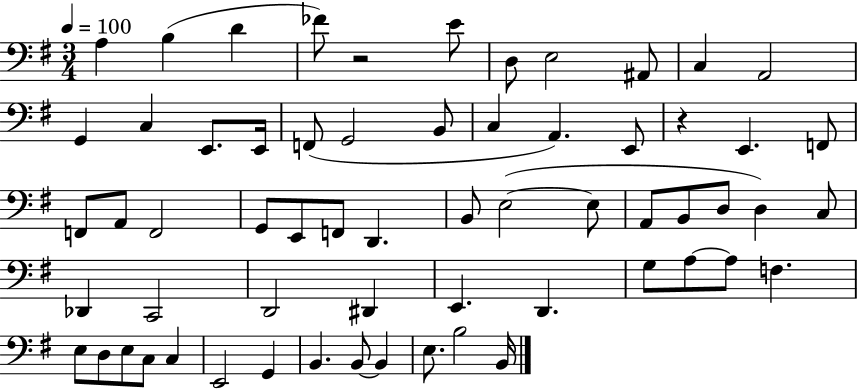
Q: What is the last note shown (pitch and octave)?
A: B2